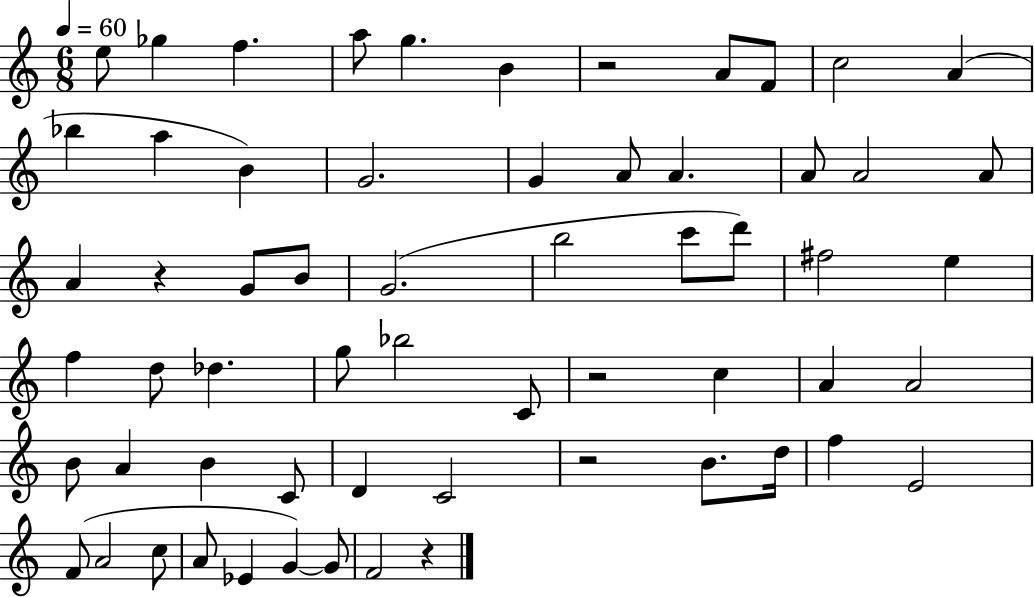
E5/e Gb5/q F5/q. A5/e G5/q. B4/q R/h A4/e F4/e C5/h A4/q Bb5/q A5/q B4/q G4/h. G4/q A4/e A4/q. A4/e A4/h A4/e A4/q R/q G4/e B4/e G4/h. B5/h C6/e D6/e F#5/h E5/q F5/q D5/e Db5/q. G5/e Bb5/h C4/e R/h C5/q A4/q A4/h B4/e A4/q B4/q C4/e D4/q C4/h R/h B4/e. D5/s F5/q E4/h F4/e A4/h C5/e A4/e Eb4/q G4/q G4/e F4/h R/q